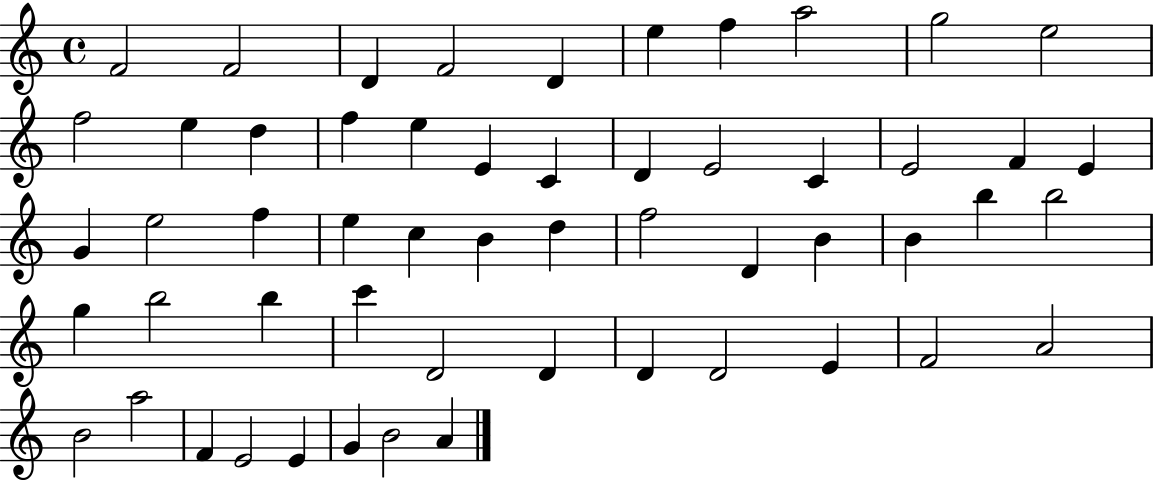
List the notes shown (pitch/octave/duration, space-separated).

F4/h F4/h D4/q F4/h D4/q E5/q F5/q A5/h G5/h E5/h F5/h E5/q D5/q F5/q E5/q E4/q C4/q D4/q E4/h C4/q E4/h F4/q E4/q G4/q E5/h F5/q E5/q C5/q B4/q D5/q F5/h D4/q B4/q B4/q B5/q B5/h G5/q B5/h B5/q C6/q D4/h D4/q D4/q D4/h E4/q F4/h A4/h B4/h A5/h F4/q E4/h E4/q G4/q B4/h A4/q